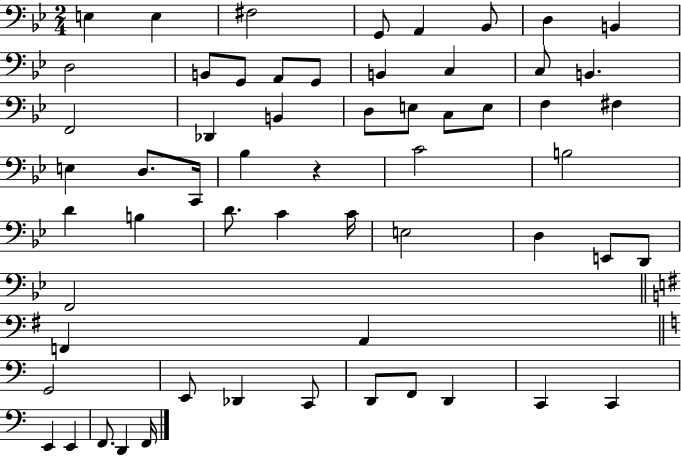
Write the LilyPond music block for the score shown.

{
  \clef bass
  \numericTimeSignature
  \time 2/4
  \key bes \major
  e4 e4 | fis2 | g,8 a,4 bes,8 | d4 b,4 | \break d2 | b,8 g,8 a,8 g,8 | b,4 c4 | c8 b,4. | \break f,2 | des,4 b,4 | d8 e8 c8 e8 | f4 fis4 | \break e4 d8. c,16 | bes4 r4 | c'2 | b2 | \break d'4 b4 | d'8. c'4 c'16 | e2 | d4 e,8 d,8 | \break f,2 | \bar "||" \break \key g \major f,4 a,4 | \bar "||" \break \key c \major g,2 | e,8 des,4 c,8 | d,8 f,8 d,4 | c,4 c,4 | \break e,4 e,4 | f,8. d,4 f,16 | \bar "|."
}